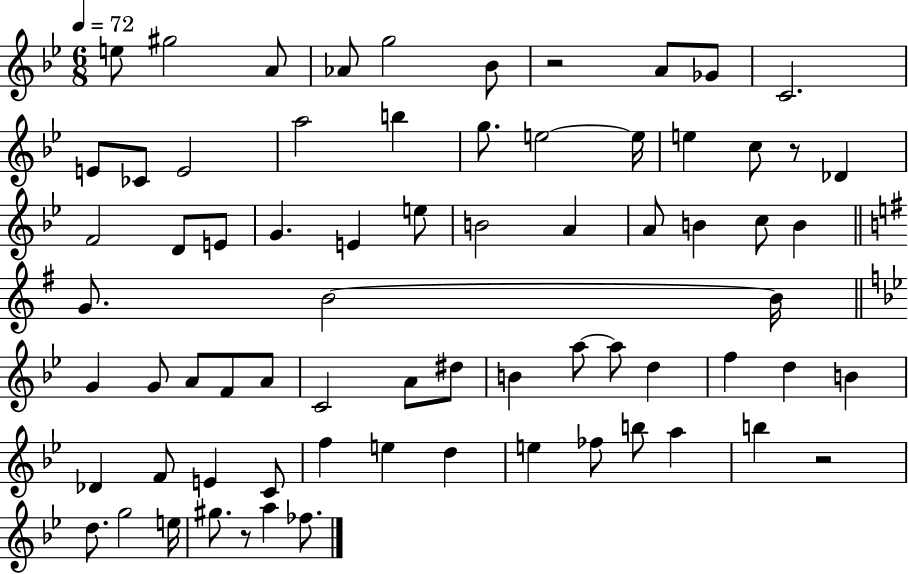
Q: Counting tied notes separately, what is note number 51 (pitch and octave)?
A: Db4